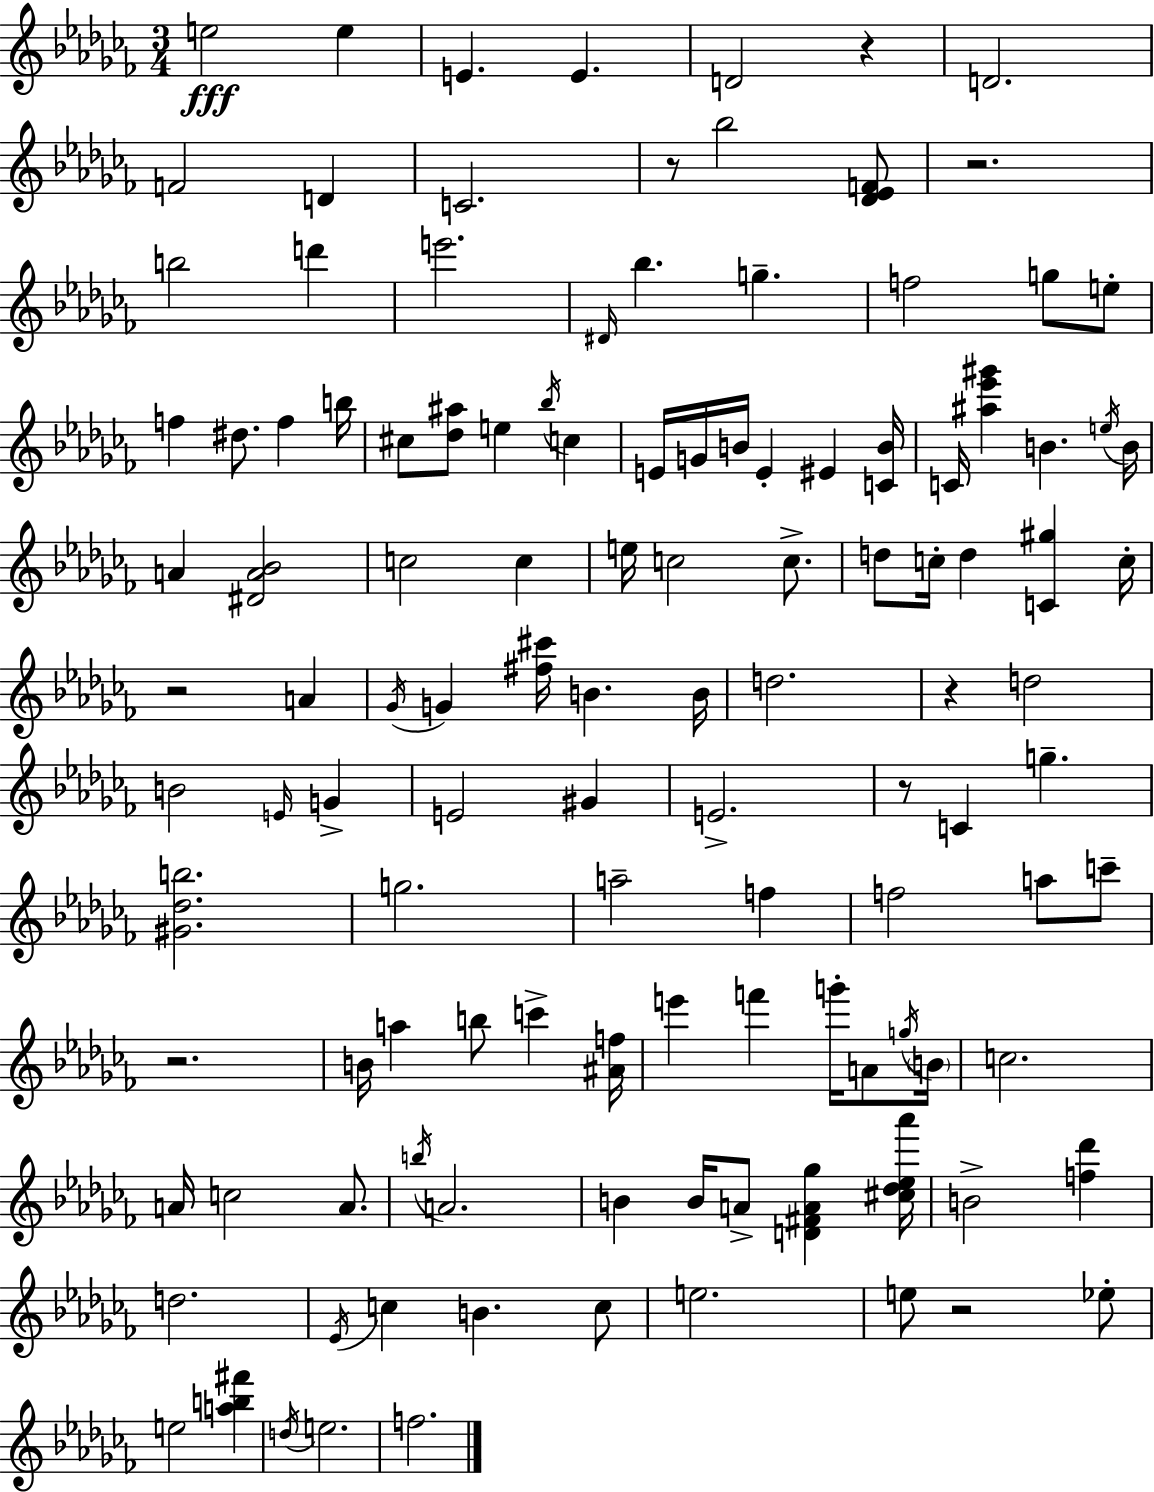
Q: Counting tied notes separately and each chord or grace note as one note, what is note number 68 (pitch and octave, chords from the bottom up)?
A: G5